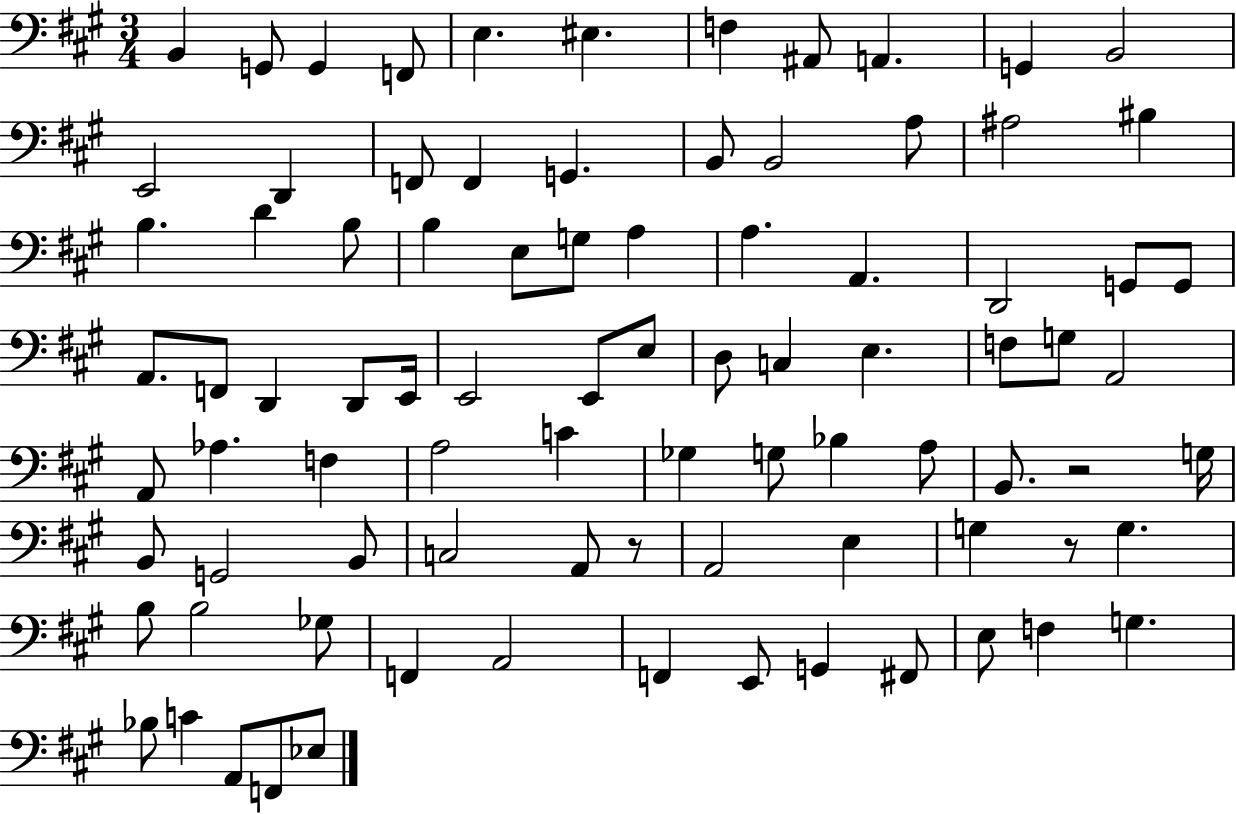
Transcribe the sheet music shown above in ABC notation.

X:1
T:
M:3/4
L:1/8
K:A clef=bass
B,,2 =G,, =G,,2 =F,, | E,3 ^E,3 | =F,2 ^A,, =A,,3 | =G,,2 B,,4 |
E,,4 D,,2 | =F,, =F,,2 =G,,3 | B,, B,,4 A, | ^A,4 ^B,2 |
B,3 D2 B, | B,2 E, =G, A,2 | A,3 A,,3 | D,,4 =G,, =G,, |
A,,3/2 =F,, D,,2 D,, E,,/2 | E,,4 E,, E, | D, =C,2 E,3 | =F, =G, A,,4 |
A,, _A,3 =F,2 | A,4 =C2 | _G,2 =G, _B,2 A, | B,,3/2 z4 =G,/2 |
B,, =G,,4 B,, | =C,4 A,, z | A,,4 E,2 | =G,2 z =G,3 |
B, B,4 _G, | =F,,2 A,,4 | =F,,2 E,, =G,,2 ^F,, | E, =F,2 =G,3 |
_B, =C2 A,, =F,, _E, |]